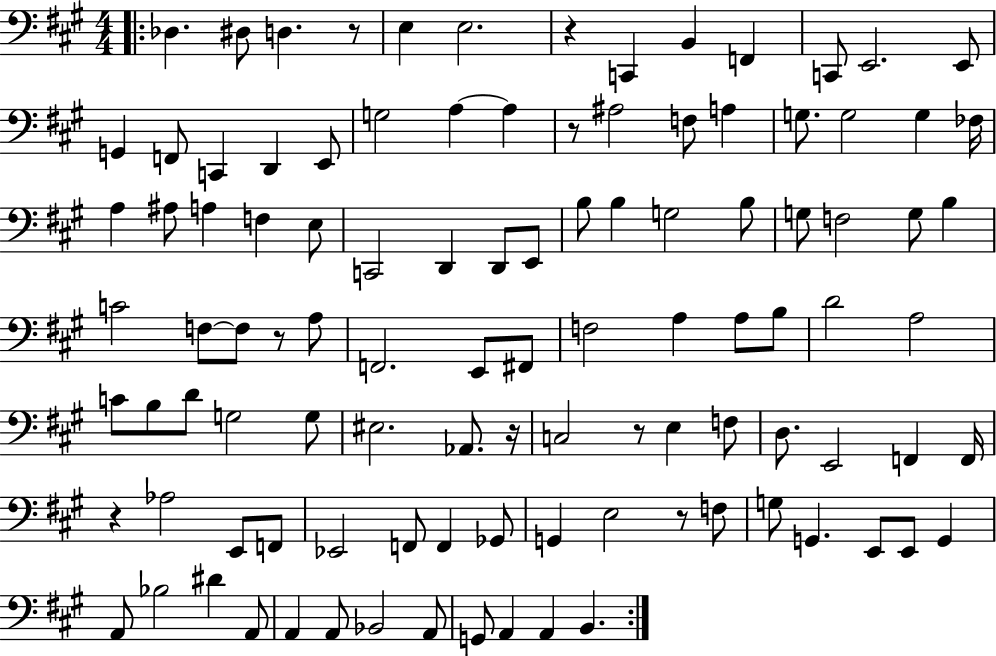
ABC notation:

X:1
T:
M:4/4
L:1/8
K:A clef=bass
|: _D,3 ^D, =D,3 z | E,2 E,6 | z2 =C,,2 B,,2 =F,,2 | =C,, E,,6 E,, |
=G,,2 =F,, =C,,2 D,,2 E,, | =G,4 A,2- A,2 | z ^A,4 =F, =A,2 | =G,3/2 =G,4 =G,2 _F,/2 |
A,2 ^A, =A,2 =F,2 E, | =C,,4 D,,2 D,, E,, | B, B,2 =G,4 B, | =G, =F,4 =G, B,2 |
=C4 =F,- =F, z A, | =F,,6 E,, ^F,, | =F,4 A,2 A, B, | D4 A,4 |
=C B, D =G,4 =G, | ^E,6 _A,,3/2 z/2 | =C,4 z E,2 =F, | D,3/2 E,,4 =F,,2 =F,,/2 |
z2 _A,4 E,, =F,, | _E,,4 =F,, =F,,2 _G,, | =G,,2 E,4 z =F, | =G, =G,,3 E,, E,, =G,,2 |
A,, _B,4 ^D2 A,, | A,,2 A,, _B,,4 A,, | =G,, A,,2 A,,2 B,,3 :|